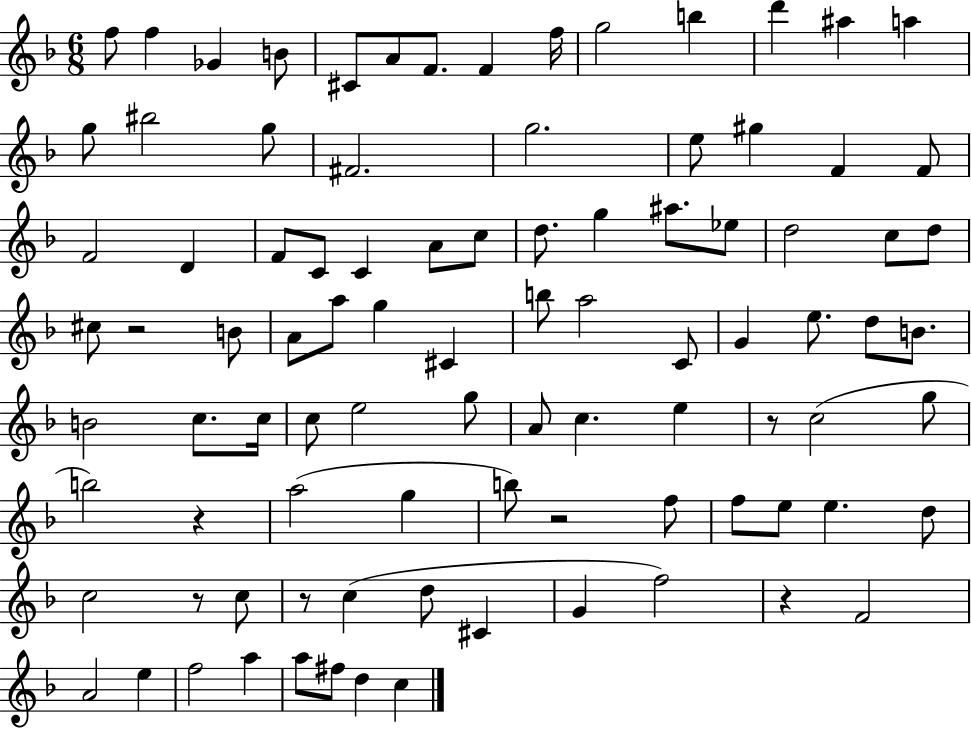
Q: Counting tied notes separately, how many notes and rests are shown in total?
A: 93